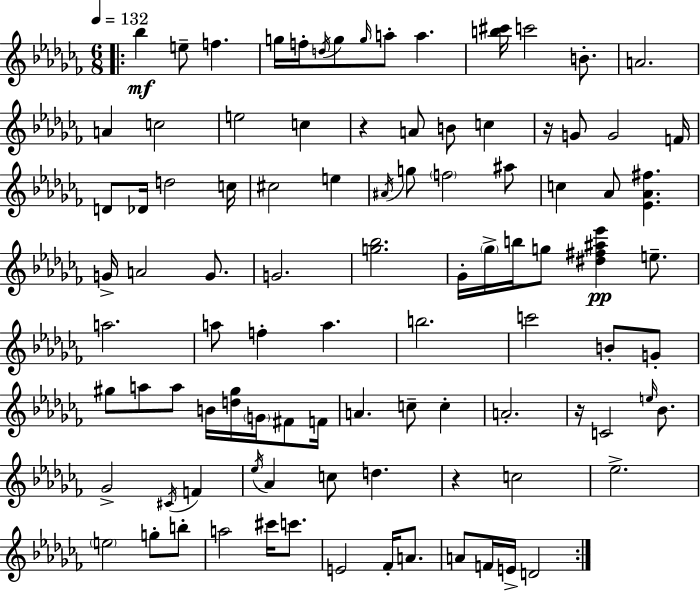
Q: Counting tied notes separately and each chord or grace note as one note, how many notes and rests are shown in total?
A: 97